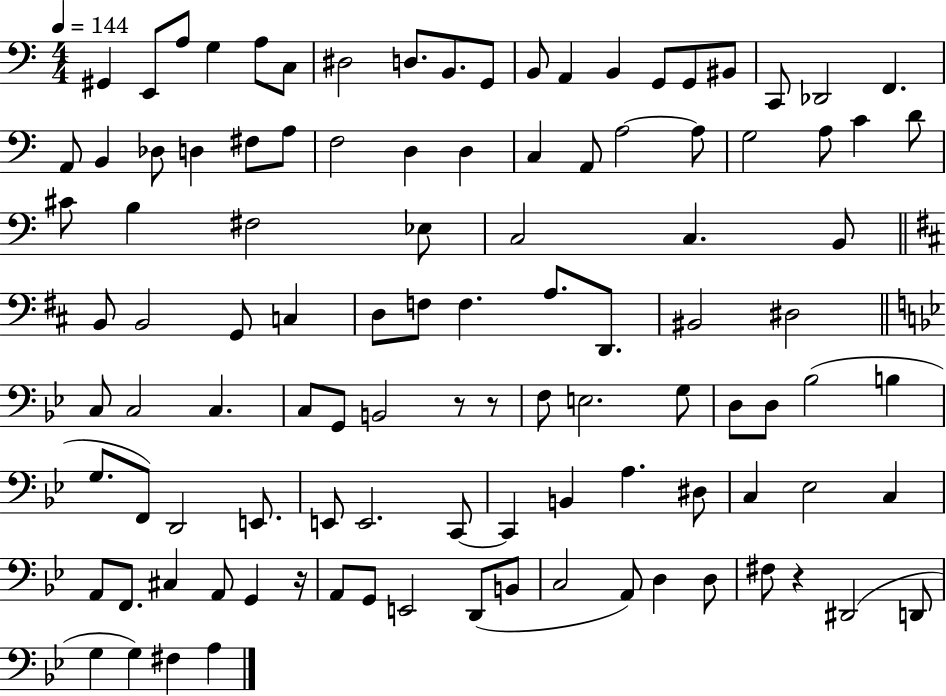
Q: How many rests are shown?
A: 4